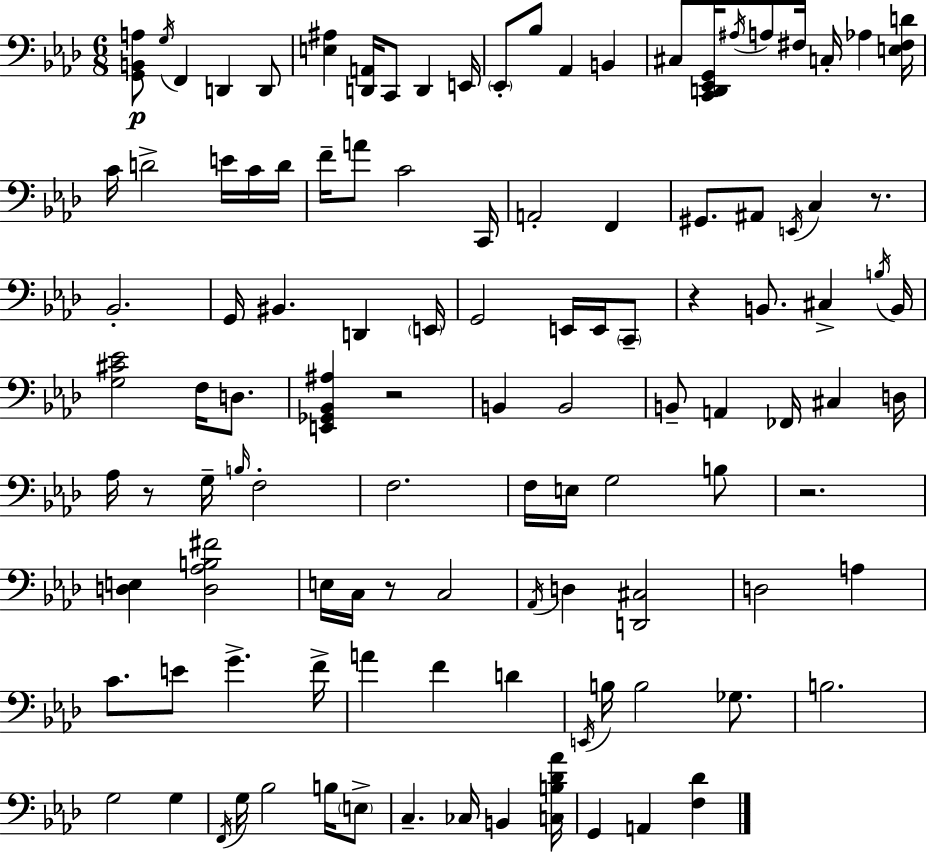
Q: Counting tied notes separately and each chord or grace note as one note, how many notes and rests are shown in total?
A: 112